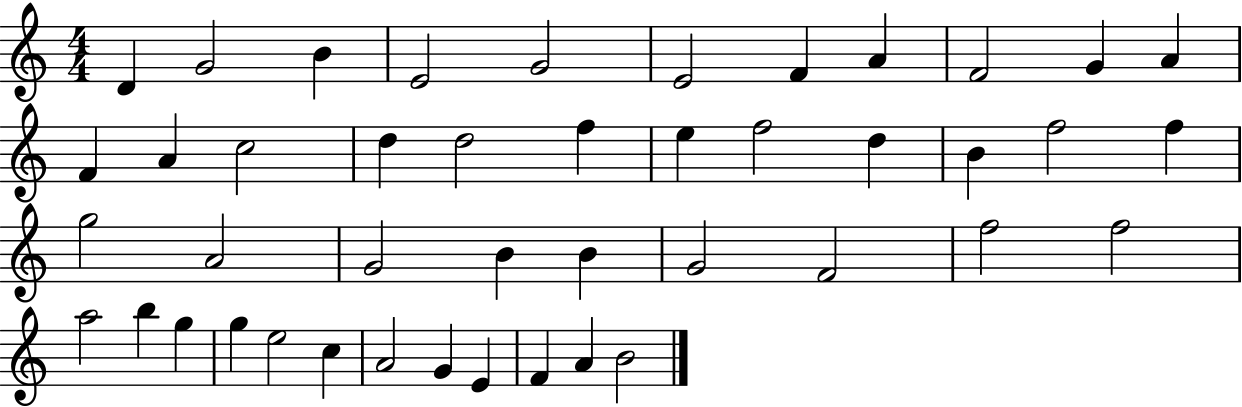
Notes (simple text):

D4/q G4/h B4/q E4/h G4/h E4/h F4/q A4/q F4/h G4/q A4/q F4/q A4/q C5/h D5/q D5/h F5/q E5/q F5/h D5/q B4/q F5/h F5/q G5/h A4/h G4/h B4/q B4/q G4/h F4/h F5/h F5/h A5/h B5/q G5/q G5/q E5/h C5/q A4/h G4/q E4/q F4/q A4/q B4/h